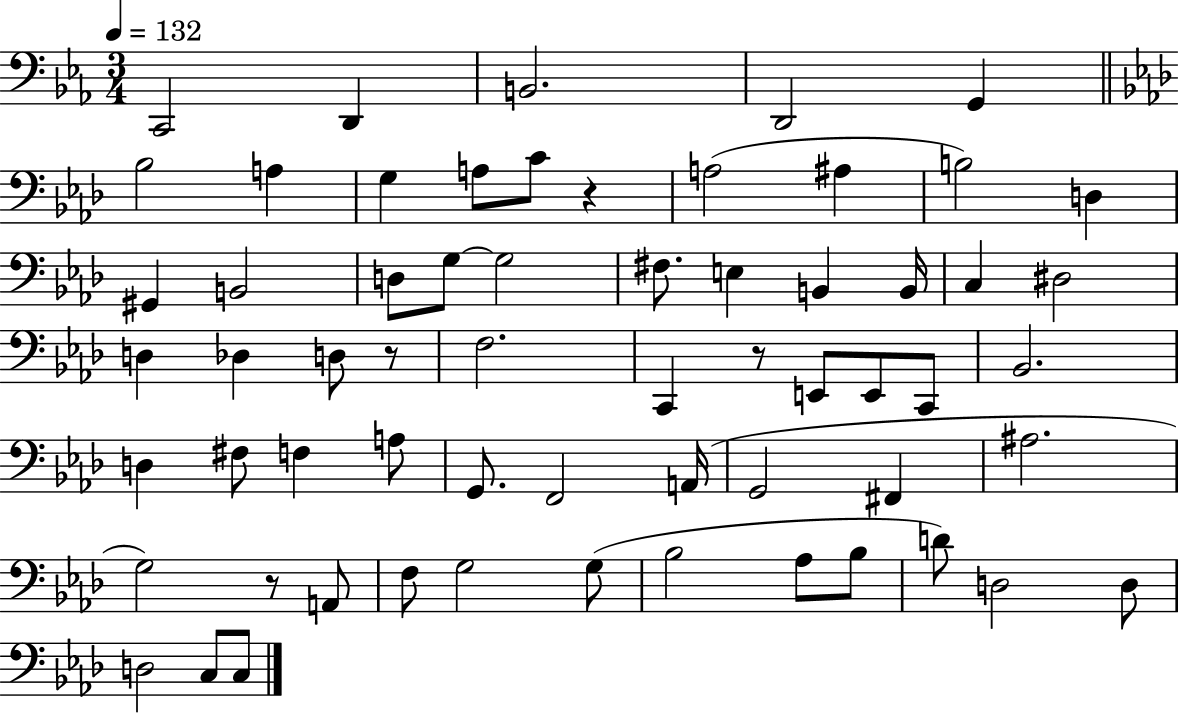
X:1
T:
M:3/4
L:1/8
Q:1/4=132
K:Eb clef=bass
C,,4 D,,2 | =B,,6 | D,,4 G,,2 ||
K:Ab clef=bass
B,4 =A,2 | G,2 =A, C z2 | (=A,4 ^A,2 | =B,4) =D,2 |
^G,,2 =B,,4 | =D, G,- G,4 | ^F,3/2 =E,2 =B,,2 =B,,/2 | C,2 ^D,4 |
=D,2 _D,2 =D, z | F,6 | C,,2 z =E,, =E,, C,, | B,,6 |
=D,2 ^F, =F,2 =A, | G,,3/2 F,,4 (=A,,/2 | G,,4 ^F,,2 | ^A,6 |
G,4) z =A,, | F, G,4 (G, | B,4 A, B, | =D) =D,4 =D, |
=D,4 C, C, |]